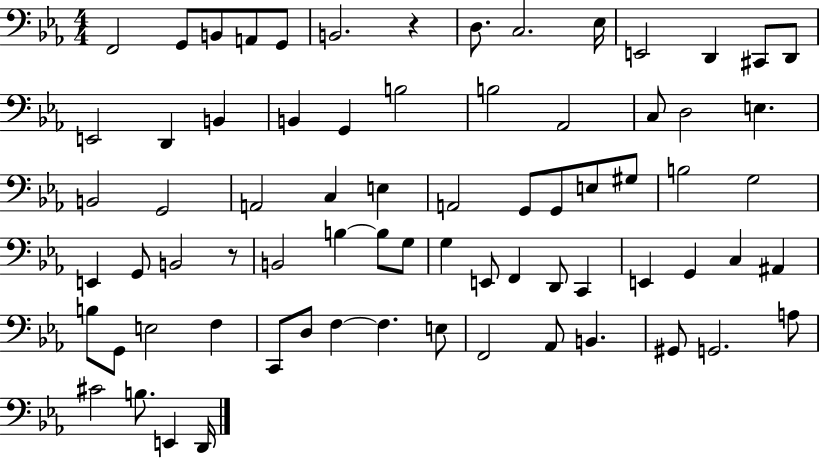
F2/h G2/e B2/e A2/e G2/e B2/h. R/q D3/e. C3/h. Eb3/s E2/h D2/q C#2/e D2/e E2/h D2/q B2/q B2/q G2/q B3/h B3/h Ab2/h C3/e D3/h E3/q. B2/h G2/h A2/h C3/q E3/q A2/h G2/e G2/e E3/e G#3/e B3/h G3/h E2/q G2/e B2/h R/e B2/h B3/q B3/e G3/e G3/q E2/e F2/q D2/e C2/q E2/q G2/q C3/q A#2/q B3/e G2/e E3/h F3/q C2/e D3/e F3/q F3/q. E3/e F2/h Ab2/e B2/q. G#2/e G2/h. A3/e C#4/h B3/e. E2/q D2/s